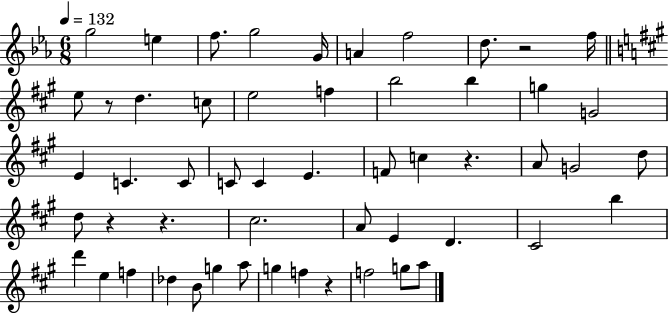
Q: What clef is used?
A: treble